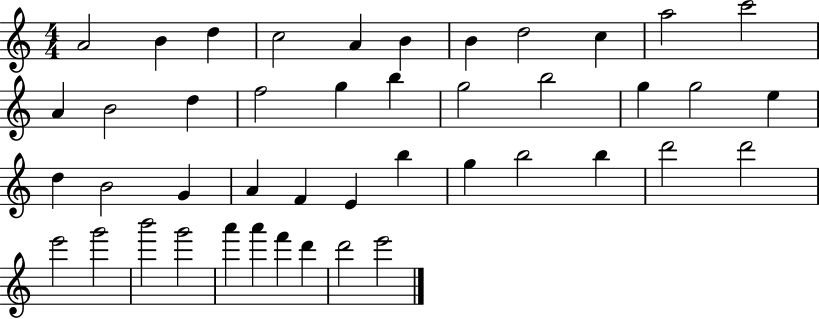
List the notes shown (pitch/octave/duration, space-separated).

A4/h B4/q D5/q C5/h A4/q B4/q B4/q D5/h C5/q A5/h C6/h A4/q B4/h D5/q F5/h G5/q B5/q G5/h B5/h G5/q G5/h E5/q D5/q B4/h G4/q A4/q F4/q E4/q B5/q G5/q B5/h B5/q D6/h D6/h E6/h G6/h B6/h G6/h A6/q A6/q F6/q D6/q D6/h E6/h